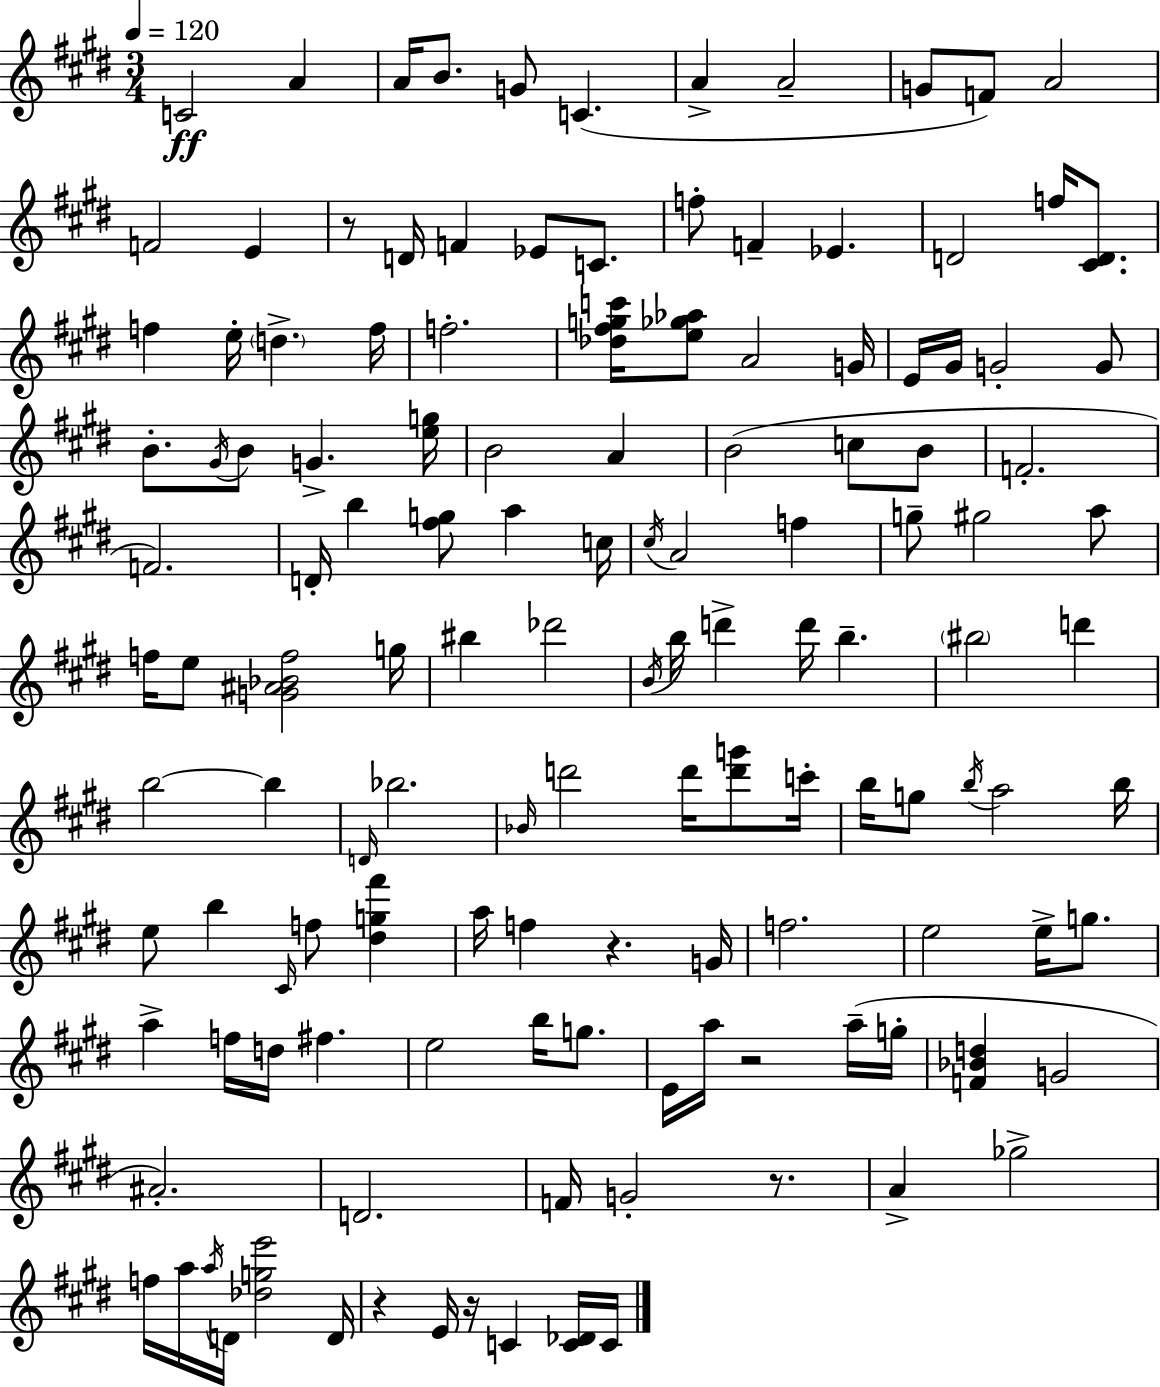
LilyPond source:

{
  \clef treble
  \numericTimeSignature
  \time 3/4
  \key e \major
  \tempo 4 = 120
  c'2\ff a'4 | a'16 b'8. g'8 c'4.( | a'4-> a'2-- | g'8 f'8) a'2 | \break f'2 e'4 | r8 d'16 f'4 ees'8 c'8. | f''8-. f'4-- ees'4. | d'2 f''16 <cis' d'>8. | \break f''4 e''16-. \parenthesize d''4.-> f''16 | f''2.-. | <des'' fis'' g'' c'''>16 <e'' ges'' aes''>8 a'2 g'16 | e'16 gis'16 g'2-. g'8 | \break b'8.-. \acciaccatura { gis'16 } b'8 g'4.-> <e'' g''>16 | b'2 a'4 | b'2( c''8 b'8 | f'2.-. | \break f'2.) | d'16-. b''4 <fis'' g''>8 a''4 c''16 | \acciaccatura { cis''16 } a'2 f''4 | g''8-- gis''2 a''8 | \break f''16 e''8 <g' ais' bes' f''>2 g''16 | bis''4 des'''2 | \acciaccatura { b'16 } b''16 d'''4-> d'''16 b''4.-- | \parenthesize bis''2 d'''4 | \break b''2~ b''4 | \grace { d'16 } bes''2. | \grace { bes'16 } d'''2 d'''16 <d''' g'''>8 c'''16-. | b''16 g''8 \acciaccatura { b''16 } a''2 b''16 | \break e''8 b''4 \grace { cis'16 } f''8 <dis'' g'' fis'''>4 | a''16 f''4 r4. g'16 | f''2. | e''2 e''16-> g''8. | \break a''4-> f''16 d''16 fis''4. | e''2 b''16 g''8. | e'16 a''16 r2 a''16--( g''16-. | <f' bes' d''>4 g'2 | \break ais'2.-.) | d'2. | f'16 g'2-. r8. | a'4-> ges''2-> | \break f''16 a''16 \acciaccatura { a''16 } d'16 <des'' g'' e'''>2 d'16 | r4 e'16 r16 c'4 <c' des'>16 c'16 | \bar "|."
}